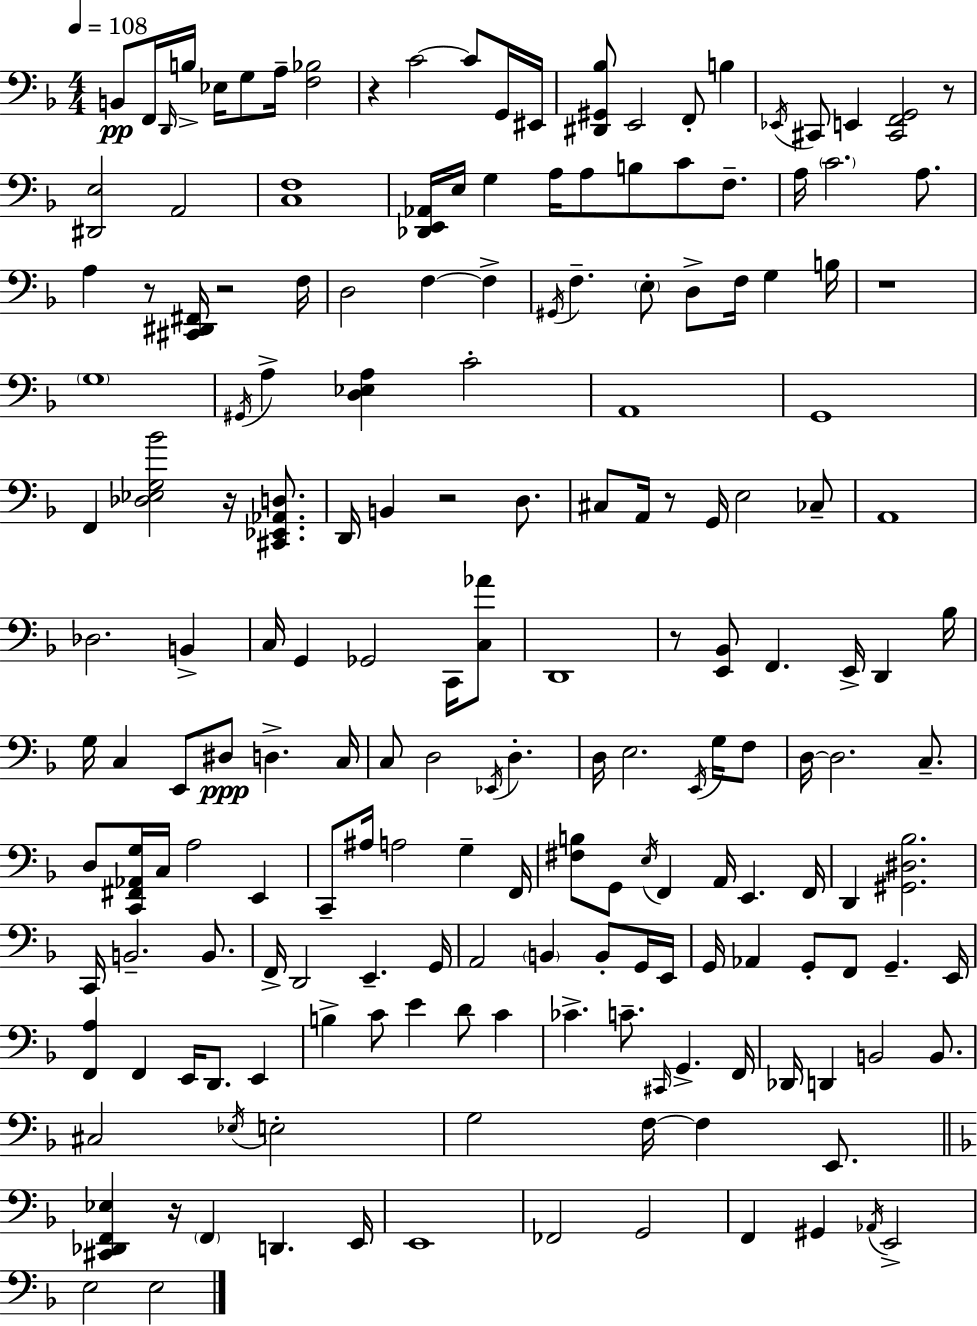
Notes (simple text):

B2/e F2/s {D2/s} B3/s Eb3/s G3/e A3/s [F3,Bb3]/h R/q C4/h C4/e G2/s E#2/s [D#2,G#2,Bb3]/e E2/h F2/e B3/q {Eb2/s} C#2/e E2/q [C#2,F2,G2]/h R/e [D#2,E3]/h A2/h [C3,F3]/w [Db2,E2,Ab2]/s E3/s G3/q A3/s A3/e B3/e C4/e F3/e. A3/s C4/h. A3/e. A3/q R/e [C#2,D#2,F#2]/s R/h F3/s D3/h F3/q F3/q {G#2/s} F3/q. E3/e D3/e F3/s G3/q B3/s R/w G3/w {G#2/s} A3/q [D3,Eb3,A3]/q C4/h A2/w G2/w F2/q [Db3,Eb3,G3,Bb4]/h R/s [C#2,Eb2,Ab2,D3]/e. D2/s B2/q R/h D3/e. C#3/e A2/s R/e G2/s E3/h Cb3/e A2/w Db3/h. B2/q C3/s G2/q Gb2/h C2/s [C3,Ab4]/e D2/w R/e [E2,Bb2]/e F2/q. E2/s D2/q Bb3/s G3/s C3/q E2/e D#3/e D3/q. C3/s C3/e D3/h {Eb2/s} D3/q. D3/s E3/h. {E2/s} G3/s F3/e D3/s D3/h. C3/e. D3/e [C2,F#2,Ab2,G3]/s C3/s A3/h E2/q C2/e A#3/s A3/h G3/q F2/s [F#3,B3]/e G2/e {E3/s} F2/q A2/s E2/q. F2/s D2/q [G#2,D#3,Bb3]/h. C2/s B2/h. B2/e. F2/s D2/h E2/q. G2/s A2/h B2/q B2/e G2/s E2/s G2/s Ab2/q G2/e F2/e G2/q. E2/s [F2,A3]/q F2/q E2/s D2/e. E2/q B3/q C4/e E4/q D4/e C4/q Cb4/q. C4/e. {C#2/s} G2/q. F2/s Db2/s D2/q B2/h B2/e. C#3/h {Eb3/s} E3/h G3/h F3/s F3/q E2/e. [C#2,Db2,F2,Eb3]/q R/s F2/q D2/q. E2/s E2/w Fb2/h G2/h F2/q G#2/q {Ab2/s} E2/h E3/h E3/h